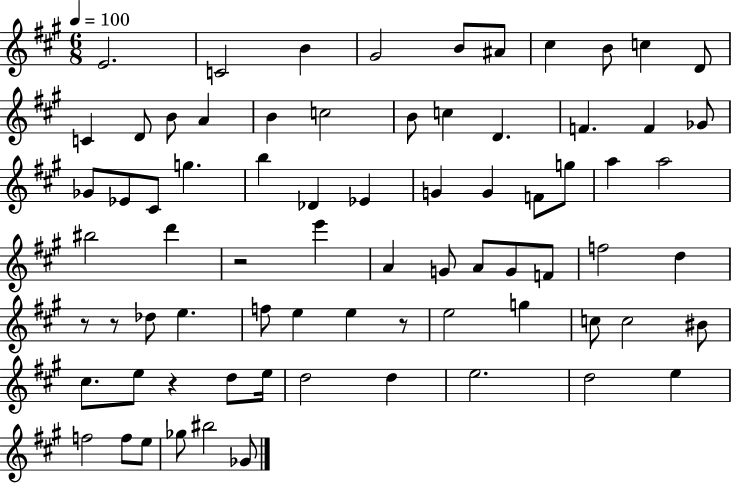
{
  \clef treble
  \numericTimeSignature
  \time 6/8
  \key a \major
  \tempo 4 = 100
  e'2. | c'2 b'4 | gis'2 b'8 ais'8 | cis''4 b'8 c''4 d'8 | \break c'4 d'8 b'8 a'4 | b'4 c''2 | b'8 c''4 d'4. | f'4. f'4 ges'8 | \break ges'8 ees'8 cis'8 g''4. | b''4 des'4 ees'4 | g'4 g'4 f'8 g''8 | a''4 a''2 | \break bis''2 d'''4 | r2 e'''4 | a'4 g'8 a'8 g'8 f'8 | f''2 d''4 | \break r8 r8 des''8 e''4. | f''8 e''4 e''4 r8 | e''2 g''4 | c''8 c''2 bis'8 | \break cis''8. e''8 r4 d''8 e''16 | d''2 d''4 | e''2. | d''2 e''4 | \break f''2 f''8 e''8 | ges''8 bis''2 ges'8 | \bar "|."
}